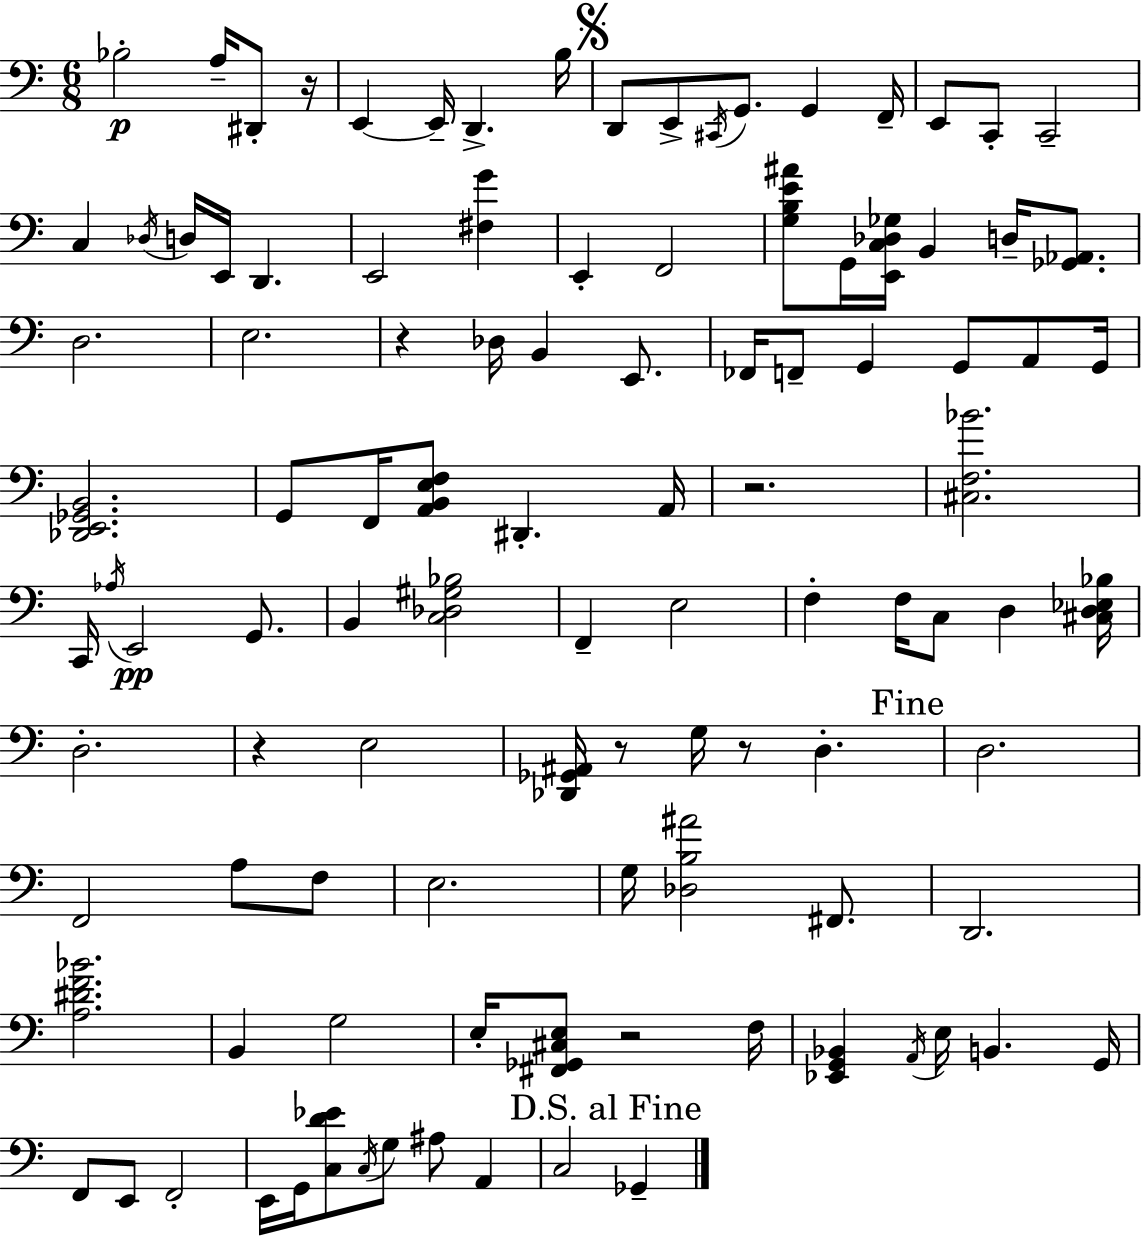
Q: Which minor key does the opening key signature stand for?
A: A minor